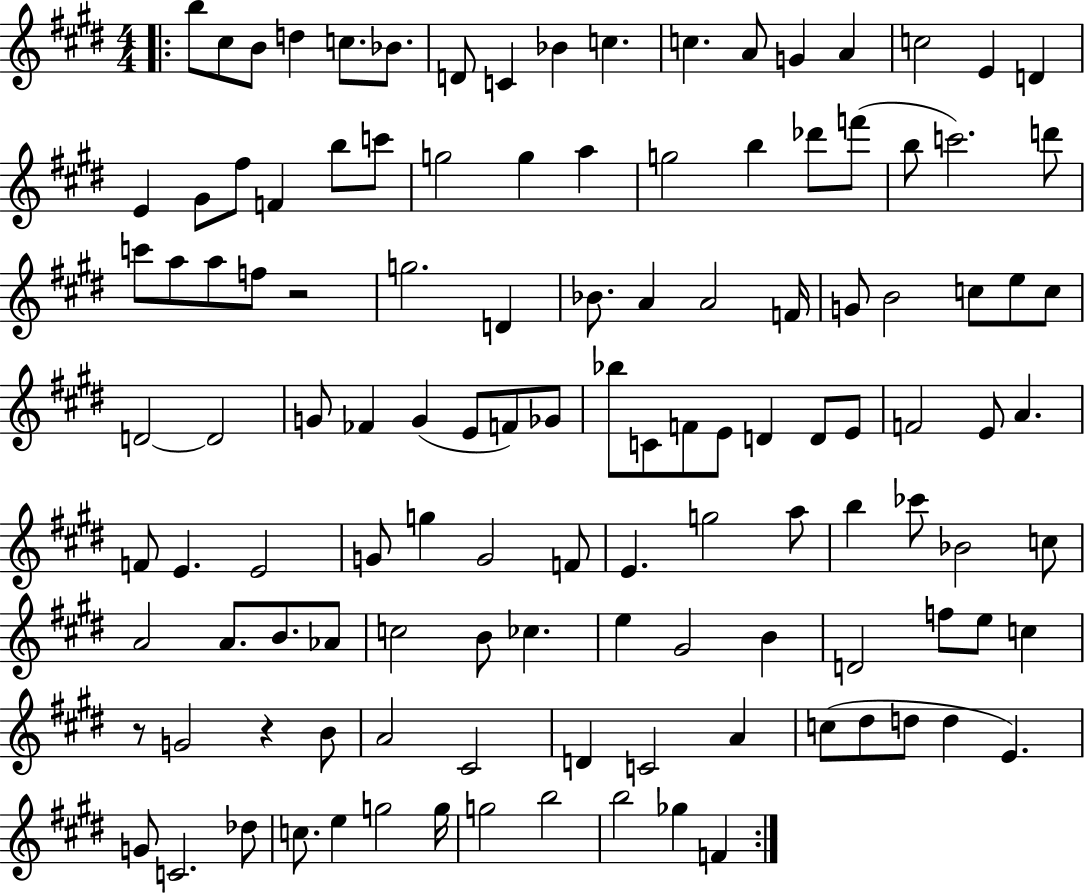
{
  \clef treble
  \numericTimeSignature
  \time 4/4
  \key e \major
  \repeat volta 2 { \bar ".|:" b''8 cis''8 b'8 d''4 c''8. bes'8. | d'8 c'4 bes'4 c''4. | c''4. a'8 g'4 a'4 | c''2 e'4 d'4 | \break e'4 gis'8 fis''8 f'4 b''8 c'''8 | g''2 g''4 a''4 | g''2 b''4 des'''8 f'''8( | b''8 c'''2.) d'''8 | \break c'''8 a''8 a''8 f''8 r2 | g''2. d'4 | bes'8. a'4 a'2 f'16 | g'8 b'2 c''8 e''8 c''8 | \break d'2~ d'2 | g'8 fes'4 g'4( e'8 f'8) ges'8 | bes''8 c'8 f'8 e'8 d'4 d'8 e'8 | f'2 e'8 a'4. | \break f'8 e'4. e'2 | g'8 g''4 g'2 f'8 | e'4. g''2 a''8 | b''4 ces'''8 bes'2 c''8 | \break a'2 a'8. b'8. aes'8 | c''2 b'8 ces''4. | e''4 gis'2 b'4 | d'2 f''8 e''8 c''4 | \break r8 g'2 r4 b'8 | a'2 cis'2 | d'4 c'2 a'4 | c''8( dis''8 d''8 d''4 e'4.) | \break g'8 c'2. des''8 | c''8. e''4 g''2 g''16 | g''2 b''2 | b''2 ges''4 f'4 | \break }
}